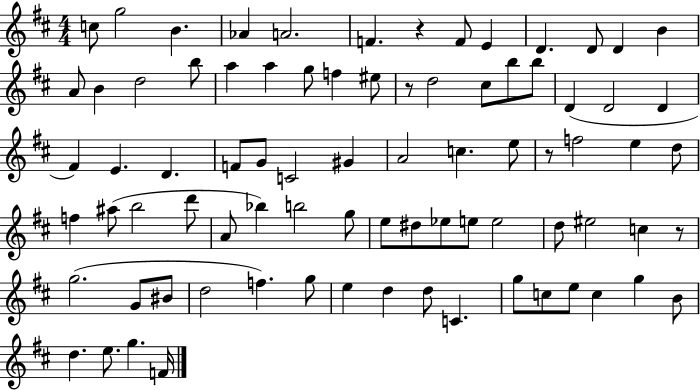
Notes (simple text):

C5/e G5/h B4/q. Ab4/q A4/h. F4/q. R/q F4/e E4/q D4/q. D4/e D4/q B4/q A4/e B4/q D5/h B5/e A5/q A5/q G5/e F5/q E#5/e R/e D5/h C#5/e B5/e B5/e D4/q D4/h D4/q F#4/q E4/q. D4/q. F4/e G4/e C4/h G#4/q A4/h C5/q. E5/e R/e F5/h E5/q D5/e F5/q A#5/e B5/h D6/e A4/e Bb5/q B5/h G5/e E5/e D#5/e Eb5/e E5/e E5/h D5/e E#5/h C5/q R/e G5/h. G4/e B#4/e D5/h F5/q. G5/e E5/q D5/q D5/e C4/q. G5/e C5/e E5/e C5/q G5/q B4/e D5/q. E5/e. G5/q. F4/s